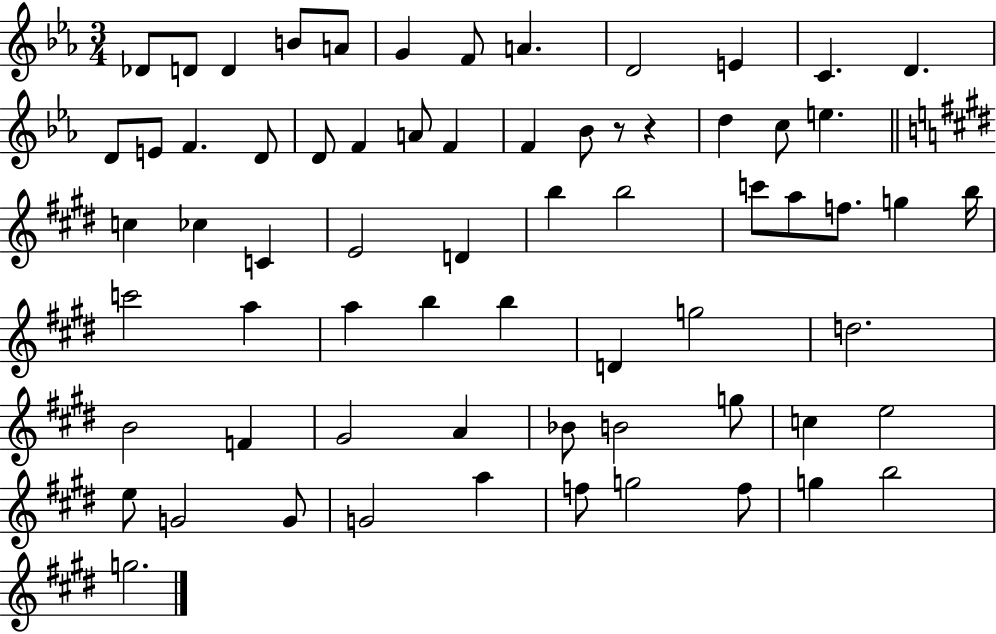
X:1
T:
M:3/4
L:1/8
K:Eb
_D =D =D2 =B =A | G2 F =A3 | D4 =E2 | C3 D3 |
D =E F3 D | D F2 =A F2 | F2 B z z2 | d2 c =e3 ||
K:E
=c2 _c2 =C2 | E4 =D2 | b2 b4 | =c' a =f3/2 =g2 b/2 |
=c'4 a2 | a2 b2 b2 | =D2 =g4 | =d6 |
B4 =F2 | G4 A2 | _B =B4 =g | =c2 e4 |
e =G4 =G | =G4 a2 | =f =g4 =f | =g2 b4 |
=g6 |]